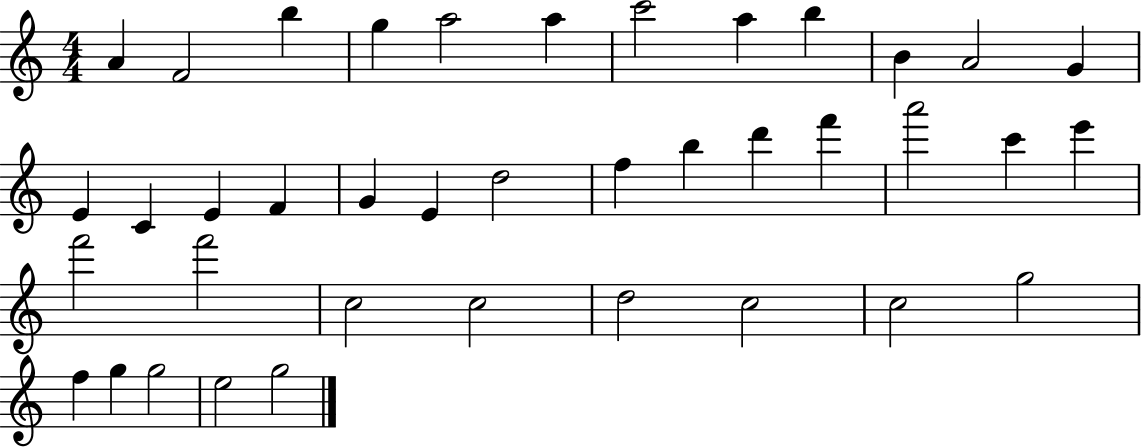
{
  \clef treble
  \numericTimeSignature
  \time 4/4
  \key c \major
  a'4 f'2 b''4 | g''4 a''2 a''4 | c'''2 a''4 b''4 | b'4 a'2 g'4 | \break e'4 c'4 e'4 f'4 | g'4 e'4 d''2 | f''4 b''4 d'''4 f'''4 | a'''2 c'''4 e'''4 | \break f'''2 f'''2 | c''2 c''2 | d''2 c''2 | c''2 g''2 | \break f''4 g''4 g''2 | e''2 g''2 | \bar "|."
}